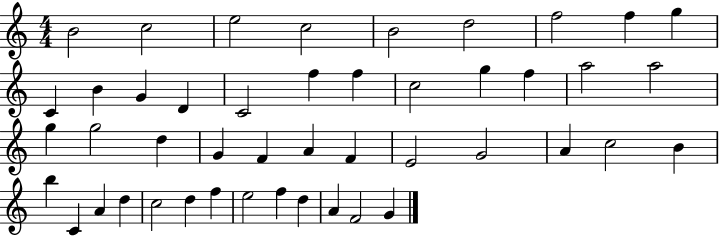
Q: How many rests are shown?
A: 0